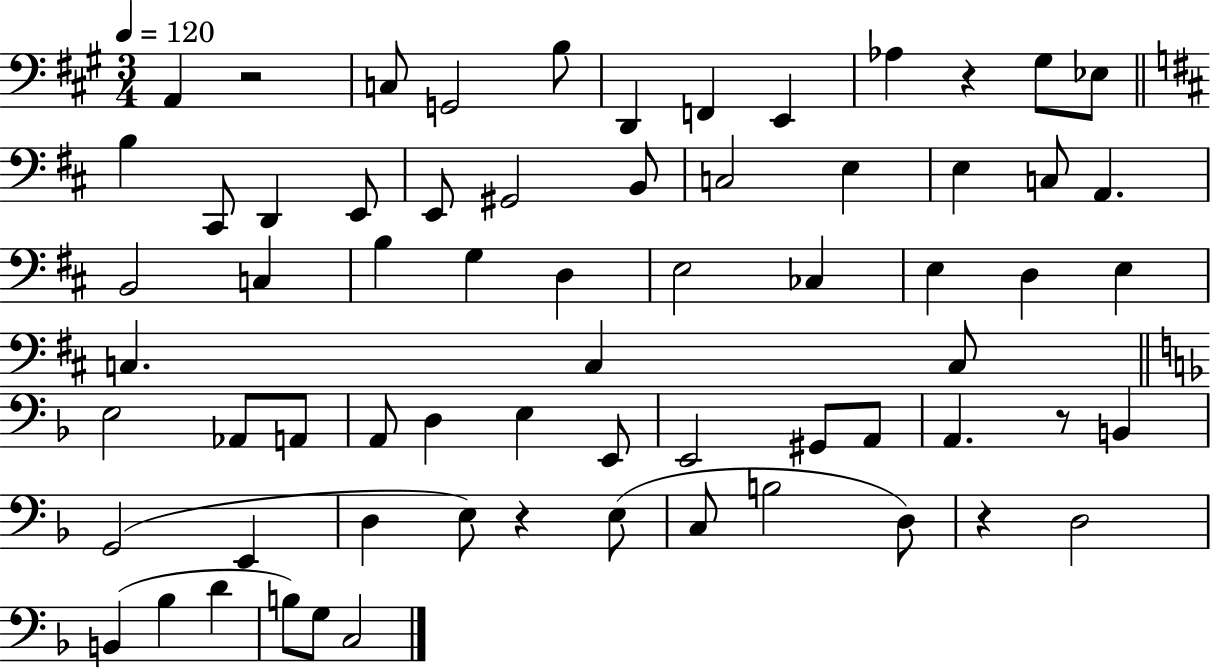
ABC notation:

X:1
T:
M:3/4
L:1/8
Q:1/4=120
K:A clef=bass
A,,2 z4 | =C, =G,,4 B, | D,,2 =F,,2 E,,2 | _A,2 z2 G, _E, ||
K:Bm clef=bass
B,2 C,, D,,2 E,, | E,, ^G,,4 B,, | =C,4 E,2 | E,2 =C, A,,3 |
B,,4 =C,2 | B,2 G,2 D,2 | E,4 _C,2 | E,2 D,2 E,2 |
=C,3 =C,2 =C, ||
K:Dm clef=bass
E,4 _A,, =A,, | A,, D,2 E,2 E,, | E,,4 ^G,, A,, | A,,3 z =B,,2 |
(G,,4 E,,2 | D,2 E,) z2 (E, | C, =B,4 D,) | z2 D,4 |
(=B,,2 _B,2 D2 | =B,) G, C,4 |]